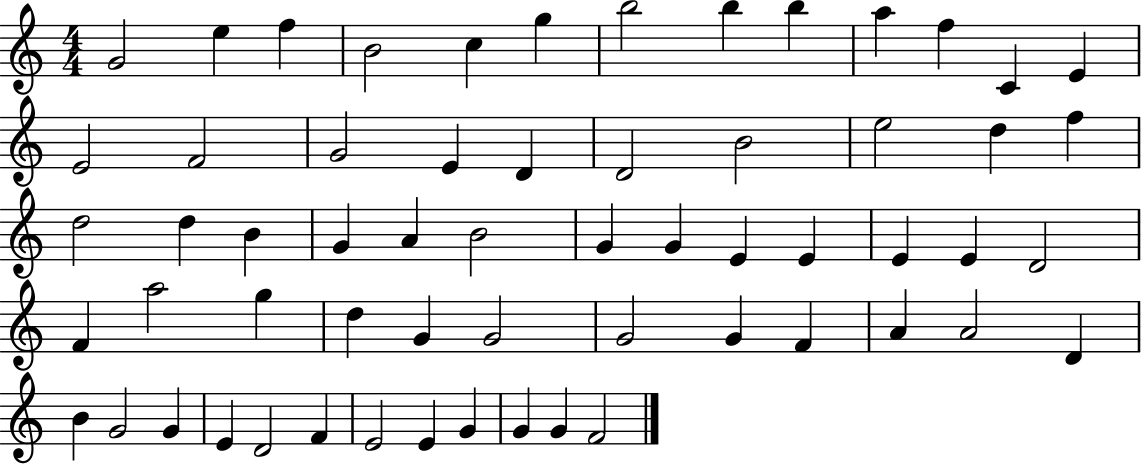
G4/h E5/q F5/q B4/h C5/q G5/q B5/h B5/q B5/q A5/q F5/q C4/q E4/q E4/h F4/h G4/h E4/q D4/q D4/h B4/h E5/h D5/q F5/q D5/h D5/q B4/q G4/q A4/q B4/h G4/q G4/q E4/q E4/q E4/q E4/q D4/h F4/q A5/h G5/q D5/q G4/q G4/h G4/h G4/q F4/q A4/q A4/h D4/q B4/q G4/h G4/q E4/q D4/h F4/q E4/h E4/q G4/q G4/q G4/q F4/h